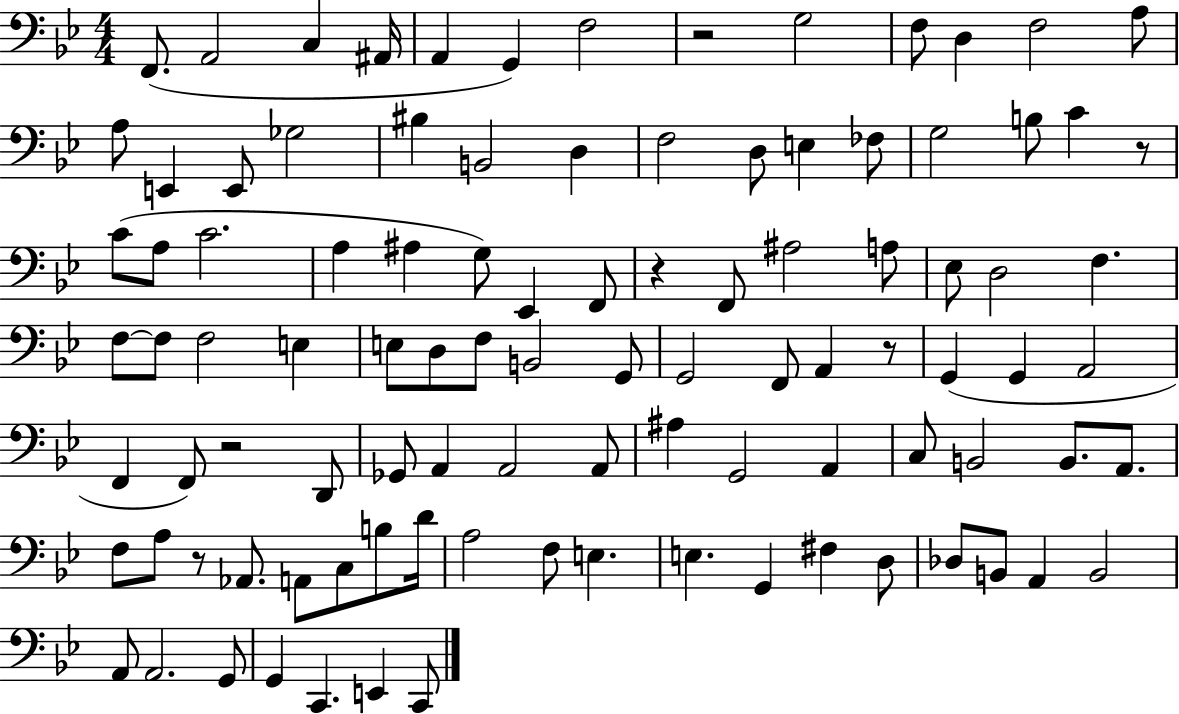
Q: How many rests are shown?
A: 6